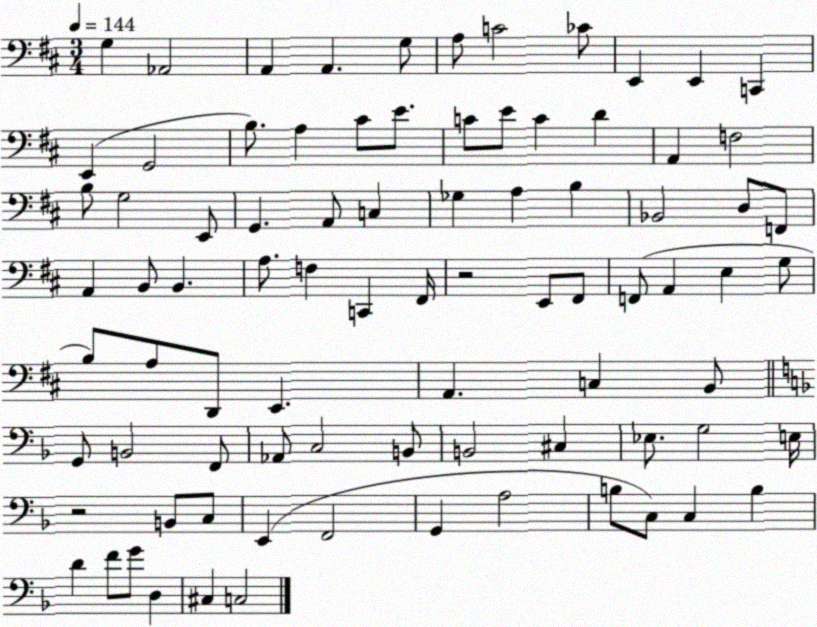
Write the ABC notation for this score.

X:1
T:
M:3/4
L:1/8
Q:1/4=144
K:D clef=bass
G,2 _A,,4 | A,,2 A,,3 G, | A, =C4 _C | E,,2 E,,2 =C,,2 |
(E,,2 G,,4 | B,3/2) A,2 C E3/2 | =C E =C2 D2 | A,,2 =F,4 |
B, G,4 E,, | G,,3 A,, =C,2 | _G,2 A,2 B,2 | _B,,4 D, =F,, |
A,,2 B,, B,,3 | A,3/2 =F,2 =C,,2 ^F,,/2 | z4 E,, F,, | (=F,, A,,2 E,2 G, |
B,) A, D,, E,,3 | A,,3 =C,2 B,, ||
K:Dm clef=bass
G,, =B,,4 F,, | _A,, C,4 =B,, | =B,,4 ^C,2 | _E,3/2 G,4 =E,/2 |
z4 =B,, C, | (E,,2 F,,4 | G,,2 A,4 | =B, C,) C,2 =B,2 |
D2 F G D,2 | ^C,2 =C,4 |]